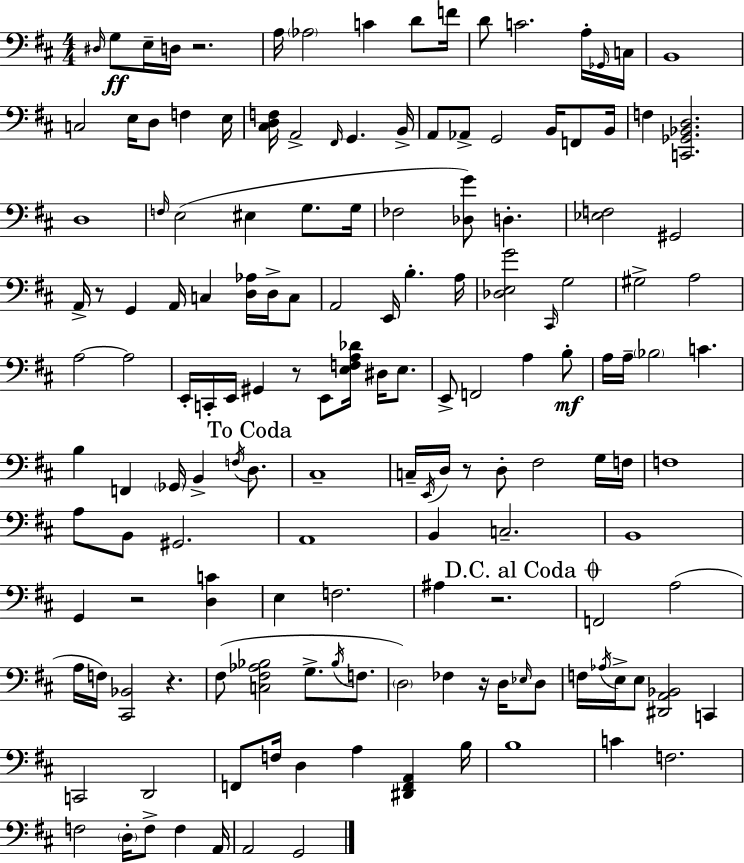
{D#3/s} G3/e E3/s D3/s R/h. A3/s Ab3/h C4/q D4/e F4/s D4/e C4/h. A3/s {Gb2/s} C3/s B2/w C3/h E3/s D3/e F3/q E3/s [C#3,D3,F3]/s A2/h {F#2/s} G2/q. B2/s A2/e Ab2/e G2/h B2/s F2/e B2/s F3/q [C2,Gb2,Bb2,D3]/h. D3/w {F3/s} E3/h E#3/q G3/e. G3/s Fb3/h [Db3,G4]/e D3/q. [Eb3,F3]/h G#2/h A2/s R/e G2/q A2/s C3/q [D3,Ab3]/s D3/s C3/e A2/h E2/s B3/q. A3/s [Db3,E3,G4]/h {C#2/s} G3/h G#3/h A3/h A3/h A3/h E2/s C2/s E2/s G#2/q R/e E2/e [E3,F3,A3,Db4]/s D#3/s E3/e. E2/e F2/h A3/q B3/e A3/s A3/s Bb3/h C4/q. B3/q F2/q Gb2/s B2/q {F3/s} D3/e. C#3/w C3/s {E2/s} D3/s R/e D3/e F#3/h G3/s F3/s F3/w A3/e B2/e G#2/h. A2/w B2/q C3/h. B2/w G2/q R/h [D3,C4]/q E3/q F3/h. A#3/q R/h. F2/h A3/h A3/s F3/s [C#2,Bb2]/h R/q. F#3/e [C3,F#3,Ab3,Bb3]/h G3/e. {Bb3/s} F3/e. D3/h Fb3/q R/s D3/s {Eb3/s} D3/e F3/s {Ab3/s} E3/s E3/e [D#2,A2,Bb2]/h C2/q C2/h D2/h F2/e F3/s D3/q A3/q [D#2,F2,A2]/q B3/s B3/w C4/q F3/h. F3/h D3/s F3/e F3/q A2/s A2/h G2/h